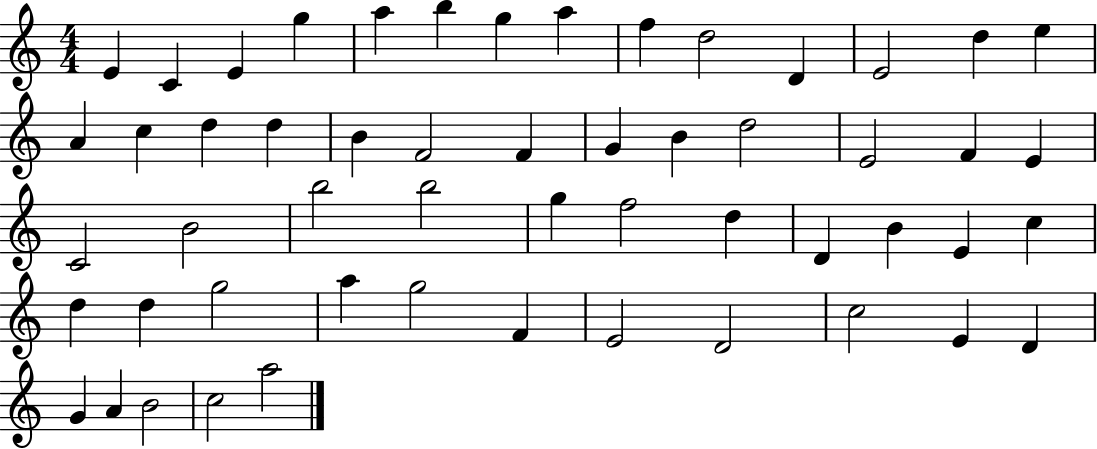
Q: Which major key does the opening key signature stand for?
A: C major